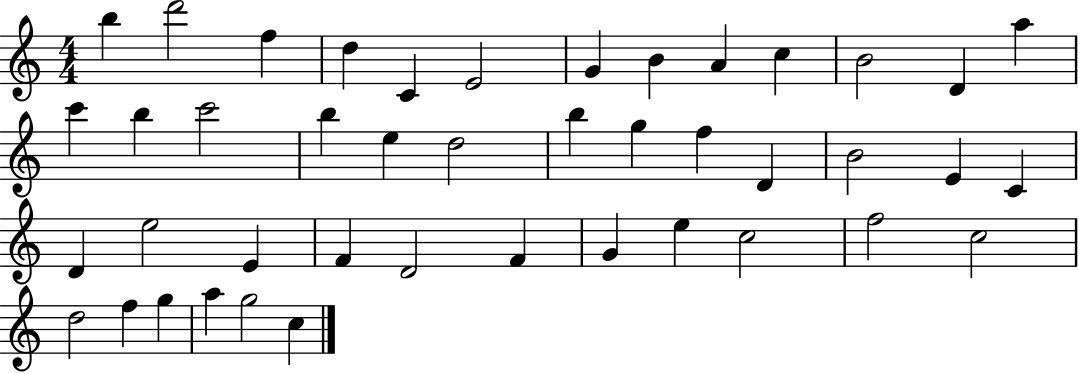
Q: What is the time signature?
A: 4/4